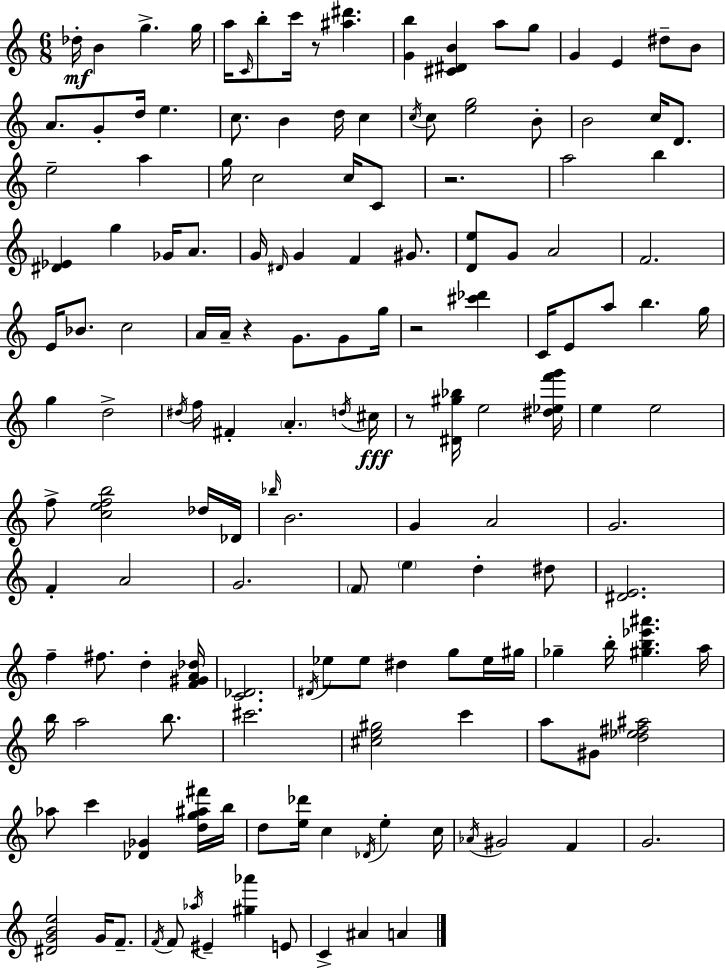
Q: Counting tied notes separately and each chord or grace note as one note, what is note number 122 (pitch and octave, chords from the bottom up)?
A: [D5,Eb5,F#5,A#5]